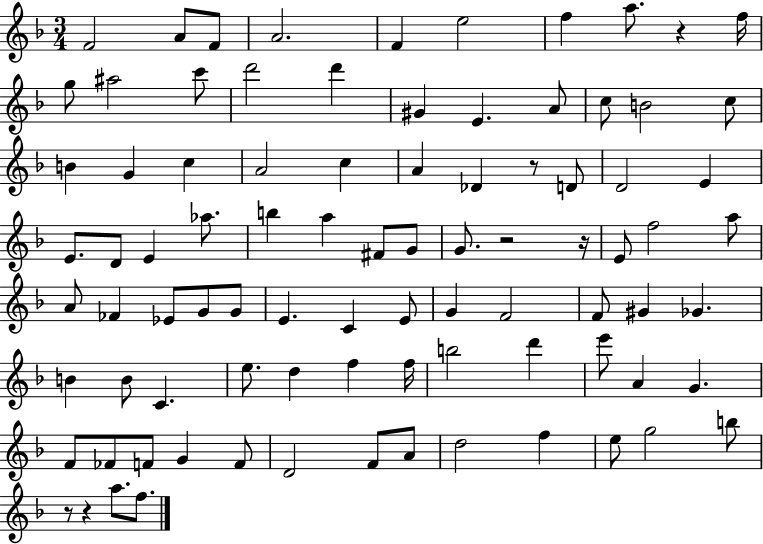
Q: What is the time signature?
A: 3/4